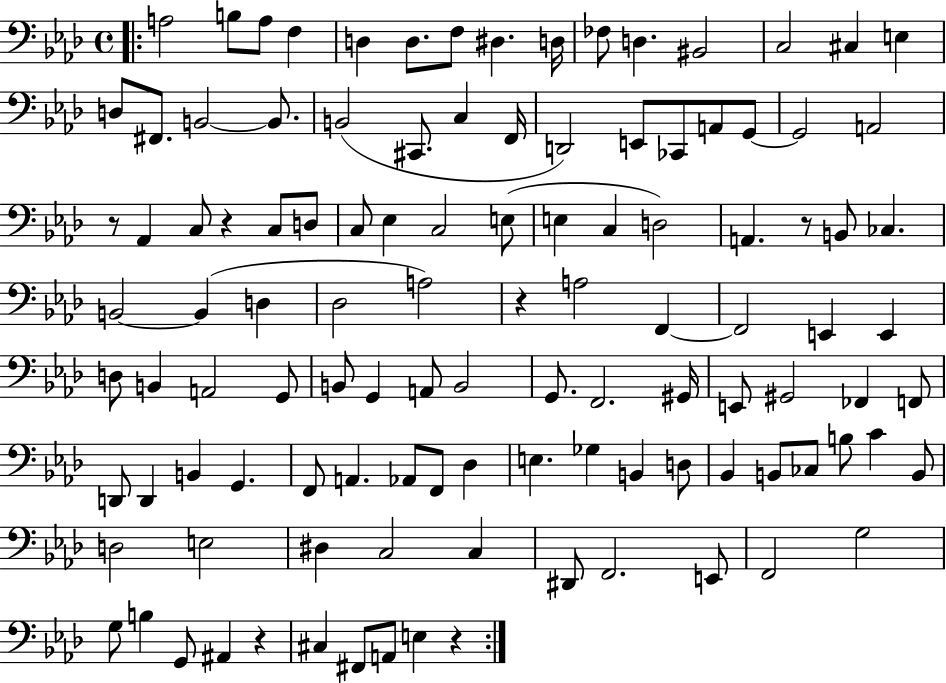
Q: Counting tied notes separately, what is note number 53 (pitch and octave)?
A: E2